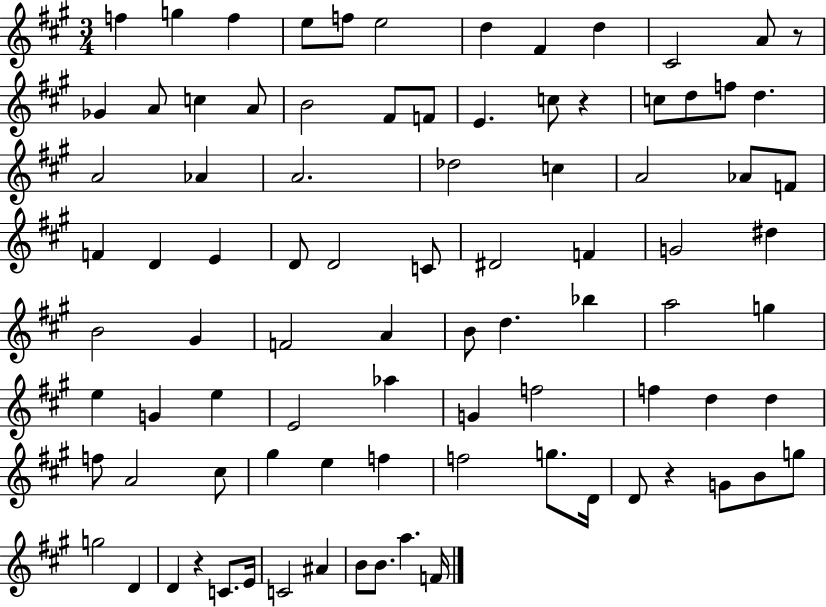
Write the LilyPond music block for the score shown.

{
  \clef treble
  \numericTimeSignature
  \time 3/4
  \key a \major
  f''4 g''4 f''4 | e''8 f''8 e''2 | d''4 fis'4 d''4 | cis'2 a'8 r8 | \break ges'4 a'8 c''4 a'8 | b'2 fis'8 f'8 | e'4. c''8 r4 | c''8 d''8 f''8 d''4. | \break a'2 aes'4 | a'2. | des''2 c''4 | a'2 aes'8 f'8 | \break f'4 d'4 e'4 | d'8 d'2 c'8 | dis'2 f'4 | g'2 dis''4 | \break b'2 gis'4 | f'2 a'4 | b'8 d''4. bes''4 | a''2 g''4 | \break e''4 g'4 e''4 | e'2 aes''4 | g'4 f''2 | f''4 d''4 d''4 | \break f''8 a'2 cis''8 | gis''4 e''4 f''4 | f''2 g''8. d'16 | d'8 r4 g'8 b'8 g''8 | \break g''2 d'4 | d'4 r4 c'8. e'16 | c'2 ais'4 | b'8 b'8. a''4. f'16 | \break \bar "|."
}